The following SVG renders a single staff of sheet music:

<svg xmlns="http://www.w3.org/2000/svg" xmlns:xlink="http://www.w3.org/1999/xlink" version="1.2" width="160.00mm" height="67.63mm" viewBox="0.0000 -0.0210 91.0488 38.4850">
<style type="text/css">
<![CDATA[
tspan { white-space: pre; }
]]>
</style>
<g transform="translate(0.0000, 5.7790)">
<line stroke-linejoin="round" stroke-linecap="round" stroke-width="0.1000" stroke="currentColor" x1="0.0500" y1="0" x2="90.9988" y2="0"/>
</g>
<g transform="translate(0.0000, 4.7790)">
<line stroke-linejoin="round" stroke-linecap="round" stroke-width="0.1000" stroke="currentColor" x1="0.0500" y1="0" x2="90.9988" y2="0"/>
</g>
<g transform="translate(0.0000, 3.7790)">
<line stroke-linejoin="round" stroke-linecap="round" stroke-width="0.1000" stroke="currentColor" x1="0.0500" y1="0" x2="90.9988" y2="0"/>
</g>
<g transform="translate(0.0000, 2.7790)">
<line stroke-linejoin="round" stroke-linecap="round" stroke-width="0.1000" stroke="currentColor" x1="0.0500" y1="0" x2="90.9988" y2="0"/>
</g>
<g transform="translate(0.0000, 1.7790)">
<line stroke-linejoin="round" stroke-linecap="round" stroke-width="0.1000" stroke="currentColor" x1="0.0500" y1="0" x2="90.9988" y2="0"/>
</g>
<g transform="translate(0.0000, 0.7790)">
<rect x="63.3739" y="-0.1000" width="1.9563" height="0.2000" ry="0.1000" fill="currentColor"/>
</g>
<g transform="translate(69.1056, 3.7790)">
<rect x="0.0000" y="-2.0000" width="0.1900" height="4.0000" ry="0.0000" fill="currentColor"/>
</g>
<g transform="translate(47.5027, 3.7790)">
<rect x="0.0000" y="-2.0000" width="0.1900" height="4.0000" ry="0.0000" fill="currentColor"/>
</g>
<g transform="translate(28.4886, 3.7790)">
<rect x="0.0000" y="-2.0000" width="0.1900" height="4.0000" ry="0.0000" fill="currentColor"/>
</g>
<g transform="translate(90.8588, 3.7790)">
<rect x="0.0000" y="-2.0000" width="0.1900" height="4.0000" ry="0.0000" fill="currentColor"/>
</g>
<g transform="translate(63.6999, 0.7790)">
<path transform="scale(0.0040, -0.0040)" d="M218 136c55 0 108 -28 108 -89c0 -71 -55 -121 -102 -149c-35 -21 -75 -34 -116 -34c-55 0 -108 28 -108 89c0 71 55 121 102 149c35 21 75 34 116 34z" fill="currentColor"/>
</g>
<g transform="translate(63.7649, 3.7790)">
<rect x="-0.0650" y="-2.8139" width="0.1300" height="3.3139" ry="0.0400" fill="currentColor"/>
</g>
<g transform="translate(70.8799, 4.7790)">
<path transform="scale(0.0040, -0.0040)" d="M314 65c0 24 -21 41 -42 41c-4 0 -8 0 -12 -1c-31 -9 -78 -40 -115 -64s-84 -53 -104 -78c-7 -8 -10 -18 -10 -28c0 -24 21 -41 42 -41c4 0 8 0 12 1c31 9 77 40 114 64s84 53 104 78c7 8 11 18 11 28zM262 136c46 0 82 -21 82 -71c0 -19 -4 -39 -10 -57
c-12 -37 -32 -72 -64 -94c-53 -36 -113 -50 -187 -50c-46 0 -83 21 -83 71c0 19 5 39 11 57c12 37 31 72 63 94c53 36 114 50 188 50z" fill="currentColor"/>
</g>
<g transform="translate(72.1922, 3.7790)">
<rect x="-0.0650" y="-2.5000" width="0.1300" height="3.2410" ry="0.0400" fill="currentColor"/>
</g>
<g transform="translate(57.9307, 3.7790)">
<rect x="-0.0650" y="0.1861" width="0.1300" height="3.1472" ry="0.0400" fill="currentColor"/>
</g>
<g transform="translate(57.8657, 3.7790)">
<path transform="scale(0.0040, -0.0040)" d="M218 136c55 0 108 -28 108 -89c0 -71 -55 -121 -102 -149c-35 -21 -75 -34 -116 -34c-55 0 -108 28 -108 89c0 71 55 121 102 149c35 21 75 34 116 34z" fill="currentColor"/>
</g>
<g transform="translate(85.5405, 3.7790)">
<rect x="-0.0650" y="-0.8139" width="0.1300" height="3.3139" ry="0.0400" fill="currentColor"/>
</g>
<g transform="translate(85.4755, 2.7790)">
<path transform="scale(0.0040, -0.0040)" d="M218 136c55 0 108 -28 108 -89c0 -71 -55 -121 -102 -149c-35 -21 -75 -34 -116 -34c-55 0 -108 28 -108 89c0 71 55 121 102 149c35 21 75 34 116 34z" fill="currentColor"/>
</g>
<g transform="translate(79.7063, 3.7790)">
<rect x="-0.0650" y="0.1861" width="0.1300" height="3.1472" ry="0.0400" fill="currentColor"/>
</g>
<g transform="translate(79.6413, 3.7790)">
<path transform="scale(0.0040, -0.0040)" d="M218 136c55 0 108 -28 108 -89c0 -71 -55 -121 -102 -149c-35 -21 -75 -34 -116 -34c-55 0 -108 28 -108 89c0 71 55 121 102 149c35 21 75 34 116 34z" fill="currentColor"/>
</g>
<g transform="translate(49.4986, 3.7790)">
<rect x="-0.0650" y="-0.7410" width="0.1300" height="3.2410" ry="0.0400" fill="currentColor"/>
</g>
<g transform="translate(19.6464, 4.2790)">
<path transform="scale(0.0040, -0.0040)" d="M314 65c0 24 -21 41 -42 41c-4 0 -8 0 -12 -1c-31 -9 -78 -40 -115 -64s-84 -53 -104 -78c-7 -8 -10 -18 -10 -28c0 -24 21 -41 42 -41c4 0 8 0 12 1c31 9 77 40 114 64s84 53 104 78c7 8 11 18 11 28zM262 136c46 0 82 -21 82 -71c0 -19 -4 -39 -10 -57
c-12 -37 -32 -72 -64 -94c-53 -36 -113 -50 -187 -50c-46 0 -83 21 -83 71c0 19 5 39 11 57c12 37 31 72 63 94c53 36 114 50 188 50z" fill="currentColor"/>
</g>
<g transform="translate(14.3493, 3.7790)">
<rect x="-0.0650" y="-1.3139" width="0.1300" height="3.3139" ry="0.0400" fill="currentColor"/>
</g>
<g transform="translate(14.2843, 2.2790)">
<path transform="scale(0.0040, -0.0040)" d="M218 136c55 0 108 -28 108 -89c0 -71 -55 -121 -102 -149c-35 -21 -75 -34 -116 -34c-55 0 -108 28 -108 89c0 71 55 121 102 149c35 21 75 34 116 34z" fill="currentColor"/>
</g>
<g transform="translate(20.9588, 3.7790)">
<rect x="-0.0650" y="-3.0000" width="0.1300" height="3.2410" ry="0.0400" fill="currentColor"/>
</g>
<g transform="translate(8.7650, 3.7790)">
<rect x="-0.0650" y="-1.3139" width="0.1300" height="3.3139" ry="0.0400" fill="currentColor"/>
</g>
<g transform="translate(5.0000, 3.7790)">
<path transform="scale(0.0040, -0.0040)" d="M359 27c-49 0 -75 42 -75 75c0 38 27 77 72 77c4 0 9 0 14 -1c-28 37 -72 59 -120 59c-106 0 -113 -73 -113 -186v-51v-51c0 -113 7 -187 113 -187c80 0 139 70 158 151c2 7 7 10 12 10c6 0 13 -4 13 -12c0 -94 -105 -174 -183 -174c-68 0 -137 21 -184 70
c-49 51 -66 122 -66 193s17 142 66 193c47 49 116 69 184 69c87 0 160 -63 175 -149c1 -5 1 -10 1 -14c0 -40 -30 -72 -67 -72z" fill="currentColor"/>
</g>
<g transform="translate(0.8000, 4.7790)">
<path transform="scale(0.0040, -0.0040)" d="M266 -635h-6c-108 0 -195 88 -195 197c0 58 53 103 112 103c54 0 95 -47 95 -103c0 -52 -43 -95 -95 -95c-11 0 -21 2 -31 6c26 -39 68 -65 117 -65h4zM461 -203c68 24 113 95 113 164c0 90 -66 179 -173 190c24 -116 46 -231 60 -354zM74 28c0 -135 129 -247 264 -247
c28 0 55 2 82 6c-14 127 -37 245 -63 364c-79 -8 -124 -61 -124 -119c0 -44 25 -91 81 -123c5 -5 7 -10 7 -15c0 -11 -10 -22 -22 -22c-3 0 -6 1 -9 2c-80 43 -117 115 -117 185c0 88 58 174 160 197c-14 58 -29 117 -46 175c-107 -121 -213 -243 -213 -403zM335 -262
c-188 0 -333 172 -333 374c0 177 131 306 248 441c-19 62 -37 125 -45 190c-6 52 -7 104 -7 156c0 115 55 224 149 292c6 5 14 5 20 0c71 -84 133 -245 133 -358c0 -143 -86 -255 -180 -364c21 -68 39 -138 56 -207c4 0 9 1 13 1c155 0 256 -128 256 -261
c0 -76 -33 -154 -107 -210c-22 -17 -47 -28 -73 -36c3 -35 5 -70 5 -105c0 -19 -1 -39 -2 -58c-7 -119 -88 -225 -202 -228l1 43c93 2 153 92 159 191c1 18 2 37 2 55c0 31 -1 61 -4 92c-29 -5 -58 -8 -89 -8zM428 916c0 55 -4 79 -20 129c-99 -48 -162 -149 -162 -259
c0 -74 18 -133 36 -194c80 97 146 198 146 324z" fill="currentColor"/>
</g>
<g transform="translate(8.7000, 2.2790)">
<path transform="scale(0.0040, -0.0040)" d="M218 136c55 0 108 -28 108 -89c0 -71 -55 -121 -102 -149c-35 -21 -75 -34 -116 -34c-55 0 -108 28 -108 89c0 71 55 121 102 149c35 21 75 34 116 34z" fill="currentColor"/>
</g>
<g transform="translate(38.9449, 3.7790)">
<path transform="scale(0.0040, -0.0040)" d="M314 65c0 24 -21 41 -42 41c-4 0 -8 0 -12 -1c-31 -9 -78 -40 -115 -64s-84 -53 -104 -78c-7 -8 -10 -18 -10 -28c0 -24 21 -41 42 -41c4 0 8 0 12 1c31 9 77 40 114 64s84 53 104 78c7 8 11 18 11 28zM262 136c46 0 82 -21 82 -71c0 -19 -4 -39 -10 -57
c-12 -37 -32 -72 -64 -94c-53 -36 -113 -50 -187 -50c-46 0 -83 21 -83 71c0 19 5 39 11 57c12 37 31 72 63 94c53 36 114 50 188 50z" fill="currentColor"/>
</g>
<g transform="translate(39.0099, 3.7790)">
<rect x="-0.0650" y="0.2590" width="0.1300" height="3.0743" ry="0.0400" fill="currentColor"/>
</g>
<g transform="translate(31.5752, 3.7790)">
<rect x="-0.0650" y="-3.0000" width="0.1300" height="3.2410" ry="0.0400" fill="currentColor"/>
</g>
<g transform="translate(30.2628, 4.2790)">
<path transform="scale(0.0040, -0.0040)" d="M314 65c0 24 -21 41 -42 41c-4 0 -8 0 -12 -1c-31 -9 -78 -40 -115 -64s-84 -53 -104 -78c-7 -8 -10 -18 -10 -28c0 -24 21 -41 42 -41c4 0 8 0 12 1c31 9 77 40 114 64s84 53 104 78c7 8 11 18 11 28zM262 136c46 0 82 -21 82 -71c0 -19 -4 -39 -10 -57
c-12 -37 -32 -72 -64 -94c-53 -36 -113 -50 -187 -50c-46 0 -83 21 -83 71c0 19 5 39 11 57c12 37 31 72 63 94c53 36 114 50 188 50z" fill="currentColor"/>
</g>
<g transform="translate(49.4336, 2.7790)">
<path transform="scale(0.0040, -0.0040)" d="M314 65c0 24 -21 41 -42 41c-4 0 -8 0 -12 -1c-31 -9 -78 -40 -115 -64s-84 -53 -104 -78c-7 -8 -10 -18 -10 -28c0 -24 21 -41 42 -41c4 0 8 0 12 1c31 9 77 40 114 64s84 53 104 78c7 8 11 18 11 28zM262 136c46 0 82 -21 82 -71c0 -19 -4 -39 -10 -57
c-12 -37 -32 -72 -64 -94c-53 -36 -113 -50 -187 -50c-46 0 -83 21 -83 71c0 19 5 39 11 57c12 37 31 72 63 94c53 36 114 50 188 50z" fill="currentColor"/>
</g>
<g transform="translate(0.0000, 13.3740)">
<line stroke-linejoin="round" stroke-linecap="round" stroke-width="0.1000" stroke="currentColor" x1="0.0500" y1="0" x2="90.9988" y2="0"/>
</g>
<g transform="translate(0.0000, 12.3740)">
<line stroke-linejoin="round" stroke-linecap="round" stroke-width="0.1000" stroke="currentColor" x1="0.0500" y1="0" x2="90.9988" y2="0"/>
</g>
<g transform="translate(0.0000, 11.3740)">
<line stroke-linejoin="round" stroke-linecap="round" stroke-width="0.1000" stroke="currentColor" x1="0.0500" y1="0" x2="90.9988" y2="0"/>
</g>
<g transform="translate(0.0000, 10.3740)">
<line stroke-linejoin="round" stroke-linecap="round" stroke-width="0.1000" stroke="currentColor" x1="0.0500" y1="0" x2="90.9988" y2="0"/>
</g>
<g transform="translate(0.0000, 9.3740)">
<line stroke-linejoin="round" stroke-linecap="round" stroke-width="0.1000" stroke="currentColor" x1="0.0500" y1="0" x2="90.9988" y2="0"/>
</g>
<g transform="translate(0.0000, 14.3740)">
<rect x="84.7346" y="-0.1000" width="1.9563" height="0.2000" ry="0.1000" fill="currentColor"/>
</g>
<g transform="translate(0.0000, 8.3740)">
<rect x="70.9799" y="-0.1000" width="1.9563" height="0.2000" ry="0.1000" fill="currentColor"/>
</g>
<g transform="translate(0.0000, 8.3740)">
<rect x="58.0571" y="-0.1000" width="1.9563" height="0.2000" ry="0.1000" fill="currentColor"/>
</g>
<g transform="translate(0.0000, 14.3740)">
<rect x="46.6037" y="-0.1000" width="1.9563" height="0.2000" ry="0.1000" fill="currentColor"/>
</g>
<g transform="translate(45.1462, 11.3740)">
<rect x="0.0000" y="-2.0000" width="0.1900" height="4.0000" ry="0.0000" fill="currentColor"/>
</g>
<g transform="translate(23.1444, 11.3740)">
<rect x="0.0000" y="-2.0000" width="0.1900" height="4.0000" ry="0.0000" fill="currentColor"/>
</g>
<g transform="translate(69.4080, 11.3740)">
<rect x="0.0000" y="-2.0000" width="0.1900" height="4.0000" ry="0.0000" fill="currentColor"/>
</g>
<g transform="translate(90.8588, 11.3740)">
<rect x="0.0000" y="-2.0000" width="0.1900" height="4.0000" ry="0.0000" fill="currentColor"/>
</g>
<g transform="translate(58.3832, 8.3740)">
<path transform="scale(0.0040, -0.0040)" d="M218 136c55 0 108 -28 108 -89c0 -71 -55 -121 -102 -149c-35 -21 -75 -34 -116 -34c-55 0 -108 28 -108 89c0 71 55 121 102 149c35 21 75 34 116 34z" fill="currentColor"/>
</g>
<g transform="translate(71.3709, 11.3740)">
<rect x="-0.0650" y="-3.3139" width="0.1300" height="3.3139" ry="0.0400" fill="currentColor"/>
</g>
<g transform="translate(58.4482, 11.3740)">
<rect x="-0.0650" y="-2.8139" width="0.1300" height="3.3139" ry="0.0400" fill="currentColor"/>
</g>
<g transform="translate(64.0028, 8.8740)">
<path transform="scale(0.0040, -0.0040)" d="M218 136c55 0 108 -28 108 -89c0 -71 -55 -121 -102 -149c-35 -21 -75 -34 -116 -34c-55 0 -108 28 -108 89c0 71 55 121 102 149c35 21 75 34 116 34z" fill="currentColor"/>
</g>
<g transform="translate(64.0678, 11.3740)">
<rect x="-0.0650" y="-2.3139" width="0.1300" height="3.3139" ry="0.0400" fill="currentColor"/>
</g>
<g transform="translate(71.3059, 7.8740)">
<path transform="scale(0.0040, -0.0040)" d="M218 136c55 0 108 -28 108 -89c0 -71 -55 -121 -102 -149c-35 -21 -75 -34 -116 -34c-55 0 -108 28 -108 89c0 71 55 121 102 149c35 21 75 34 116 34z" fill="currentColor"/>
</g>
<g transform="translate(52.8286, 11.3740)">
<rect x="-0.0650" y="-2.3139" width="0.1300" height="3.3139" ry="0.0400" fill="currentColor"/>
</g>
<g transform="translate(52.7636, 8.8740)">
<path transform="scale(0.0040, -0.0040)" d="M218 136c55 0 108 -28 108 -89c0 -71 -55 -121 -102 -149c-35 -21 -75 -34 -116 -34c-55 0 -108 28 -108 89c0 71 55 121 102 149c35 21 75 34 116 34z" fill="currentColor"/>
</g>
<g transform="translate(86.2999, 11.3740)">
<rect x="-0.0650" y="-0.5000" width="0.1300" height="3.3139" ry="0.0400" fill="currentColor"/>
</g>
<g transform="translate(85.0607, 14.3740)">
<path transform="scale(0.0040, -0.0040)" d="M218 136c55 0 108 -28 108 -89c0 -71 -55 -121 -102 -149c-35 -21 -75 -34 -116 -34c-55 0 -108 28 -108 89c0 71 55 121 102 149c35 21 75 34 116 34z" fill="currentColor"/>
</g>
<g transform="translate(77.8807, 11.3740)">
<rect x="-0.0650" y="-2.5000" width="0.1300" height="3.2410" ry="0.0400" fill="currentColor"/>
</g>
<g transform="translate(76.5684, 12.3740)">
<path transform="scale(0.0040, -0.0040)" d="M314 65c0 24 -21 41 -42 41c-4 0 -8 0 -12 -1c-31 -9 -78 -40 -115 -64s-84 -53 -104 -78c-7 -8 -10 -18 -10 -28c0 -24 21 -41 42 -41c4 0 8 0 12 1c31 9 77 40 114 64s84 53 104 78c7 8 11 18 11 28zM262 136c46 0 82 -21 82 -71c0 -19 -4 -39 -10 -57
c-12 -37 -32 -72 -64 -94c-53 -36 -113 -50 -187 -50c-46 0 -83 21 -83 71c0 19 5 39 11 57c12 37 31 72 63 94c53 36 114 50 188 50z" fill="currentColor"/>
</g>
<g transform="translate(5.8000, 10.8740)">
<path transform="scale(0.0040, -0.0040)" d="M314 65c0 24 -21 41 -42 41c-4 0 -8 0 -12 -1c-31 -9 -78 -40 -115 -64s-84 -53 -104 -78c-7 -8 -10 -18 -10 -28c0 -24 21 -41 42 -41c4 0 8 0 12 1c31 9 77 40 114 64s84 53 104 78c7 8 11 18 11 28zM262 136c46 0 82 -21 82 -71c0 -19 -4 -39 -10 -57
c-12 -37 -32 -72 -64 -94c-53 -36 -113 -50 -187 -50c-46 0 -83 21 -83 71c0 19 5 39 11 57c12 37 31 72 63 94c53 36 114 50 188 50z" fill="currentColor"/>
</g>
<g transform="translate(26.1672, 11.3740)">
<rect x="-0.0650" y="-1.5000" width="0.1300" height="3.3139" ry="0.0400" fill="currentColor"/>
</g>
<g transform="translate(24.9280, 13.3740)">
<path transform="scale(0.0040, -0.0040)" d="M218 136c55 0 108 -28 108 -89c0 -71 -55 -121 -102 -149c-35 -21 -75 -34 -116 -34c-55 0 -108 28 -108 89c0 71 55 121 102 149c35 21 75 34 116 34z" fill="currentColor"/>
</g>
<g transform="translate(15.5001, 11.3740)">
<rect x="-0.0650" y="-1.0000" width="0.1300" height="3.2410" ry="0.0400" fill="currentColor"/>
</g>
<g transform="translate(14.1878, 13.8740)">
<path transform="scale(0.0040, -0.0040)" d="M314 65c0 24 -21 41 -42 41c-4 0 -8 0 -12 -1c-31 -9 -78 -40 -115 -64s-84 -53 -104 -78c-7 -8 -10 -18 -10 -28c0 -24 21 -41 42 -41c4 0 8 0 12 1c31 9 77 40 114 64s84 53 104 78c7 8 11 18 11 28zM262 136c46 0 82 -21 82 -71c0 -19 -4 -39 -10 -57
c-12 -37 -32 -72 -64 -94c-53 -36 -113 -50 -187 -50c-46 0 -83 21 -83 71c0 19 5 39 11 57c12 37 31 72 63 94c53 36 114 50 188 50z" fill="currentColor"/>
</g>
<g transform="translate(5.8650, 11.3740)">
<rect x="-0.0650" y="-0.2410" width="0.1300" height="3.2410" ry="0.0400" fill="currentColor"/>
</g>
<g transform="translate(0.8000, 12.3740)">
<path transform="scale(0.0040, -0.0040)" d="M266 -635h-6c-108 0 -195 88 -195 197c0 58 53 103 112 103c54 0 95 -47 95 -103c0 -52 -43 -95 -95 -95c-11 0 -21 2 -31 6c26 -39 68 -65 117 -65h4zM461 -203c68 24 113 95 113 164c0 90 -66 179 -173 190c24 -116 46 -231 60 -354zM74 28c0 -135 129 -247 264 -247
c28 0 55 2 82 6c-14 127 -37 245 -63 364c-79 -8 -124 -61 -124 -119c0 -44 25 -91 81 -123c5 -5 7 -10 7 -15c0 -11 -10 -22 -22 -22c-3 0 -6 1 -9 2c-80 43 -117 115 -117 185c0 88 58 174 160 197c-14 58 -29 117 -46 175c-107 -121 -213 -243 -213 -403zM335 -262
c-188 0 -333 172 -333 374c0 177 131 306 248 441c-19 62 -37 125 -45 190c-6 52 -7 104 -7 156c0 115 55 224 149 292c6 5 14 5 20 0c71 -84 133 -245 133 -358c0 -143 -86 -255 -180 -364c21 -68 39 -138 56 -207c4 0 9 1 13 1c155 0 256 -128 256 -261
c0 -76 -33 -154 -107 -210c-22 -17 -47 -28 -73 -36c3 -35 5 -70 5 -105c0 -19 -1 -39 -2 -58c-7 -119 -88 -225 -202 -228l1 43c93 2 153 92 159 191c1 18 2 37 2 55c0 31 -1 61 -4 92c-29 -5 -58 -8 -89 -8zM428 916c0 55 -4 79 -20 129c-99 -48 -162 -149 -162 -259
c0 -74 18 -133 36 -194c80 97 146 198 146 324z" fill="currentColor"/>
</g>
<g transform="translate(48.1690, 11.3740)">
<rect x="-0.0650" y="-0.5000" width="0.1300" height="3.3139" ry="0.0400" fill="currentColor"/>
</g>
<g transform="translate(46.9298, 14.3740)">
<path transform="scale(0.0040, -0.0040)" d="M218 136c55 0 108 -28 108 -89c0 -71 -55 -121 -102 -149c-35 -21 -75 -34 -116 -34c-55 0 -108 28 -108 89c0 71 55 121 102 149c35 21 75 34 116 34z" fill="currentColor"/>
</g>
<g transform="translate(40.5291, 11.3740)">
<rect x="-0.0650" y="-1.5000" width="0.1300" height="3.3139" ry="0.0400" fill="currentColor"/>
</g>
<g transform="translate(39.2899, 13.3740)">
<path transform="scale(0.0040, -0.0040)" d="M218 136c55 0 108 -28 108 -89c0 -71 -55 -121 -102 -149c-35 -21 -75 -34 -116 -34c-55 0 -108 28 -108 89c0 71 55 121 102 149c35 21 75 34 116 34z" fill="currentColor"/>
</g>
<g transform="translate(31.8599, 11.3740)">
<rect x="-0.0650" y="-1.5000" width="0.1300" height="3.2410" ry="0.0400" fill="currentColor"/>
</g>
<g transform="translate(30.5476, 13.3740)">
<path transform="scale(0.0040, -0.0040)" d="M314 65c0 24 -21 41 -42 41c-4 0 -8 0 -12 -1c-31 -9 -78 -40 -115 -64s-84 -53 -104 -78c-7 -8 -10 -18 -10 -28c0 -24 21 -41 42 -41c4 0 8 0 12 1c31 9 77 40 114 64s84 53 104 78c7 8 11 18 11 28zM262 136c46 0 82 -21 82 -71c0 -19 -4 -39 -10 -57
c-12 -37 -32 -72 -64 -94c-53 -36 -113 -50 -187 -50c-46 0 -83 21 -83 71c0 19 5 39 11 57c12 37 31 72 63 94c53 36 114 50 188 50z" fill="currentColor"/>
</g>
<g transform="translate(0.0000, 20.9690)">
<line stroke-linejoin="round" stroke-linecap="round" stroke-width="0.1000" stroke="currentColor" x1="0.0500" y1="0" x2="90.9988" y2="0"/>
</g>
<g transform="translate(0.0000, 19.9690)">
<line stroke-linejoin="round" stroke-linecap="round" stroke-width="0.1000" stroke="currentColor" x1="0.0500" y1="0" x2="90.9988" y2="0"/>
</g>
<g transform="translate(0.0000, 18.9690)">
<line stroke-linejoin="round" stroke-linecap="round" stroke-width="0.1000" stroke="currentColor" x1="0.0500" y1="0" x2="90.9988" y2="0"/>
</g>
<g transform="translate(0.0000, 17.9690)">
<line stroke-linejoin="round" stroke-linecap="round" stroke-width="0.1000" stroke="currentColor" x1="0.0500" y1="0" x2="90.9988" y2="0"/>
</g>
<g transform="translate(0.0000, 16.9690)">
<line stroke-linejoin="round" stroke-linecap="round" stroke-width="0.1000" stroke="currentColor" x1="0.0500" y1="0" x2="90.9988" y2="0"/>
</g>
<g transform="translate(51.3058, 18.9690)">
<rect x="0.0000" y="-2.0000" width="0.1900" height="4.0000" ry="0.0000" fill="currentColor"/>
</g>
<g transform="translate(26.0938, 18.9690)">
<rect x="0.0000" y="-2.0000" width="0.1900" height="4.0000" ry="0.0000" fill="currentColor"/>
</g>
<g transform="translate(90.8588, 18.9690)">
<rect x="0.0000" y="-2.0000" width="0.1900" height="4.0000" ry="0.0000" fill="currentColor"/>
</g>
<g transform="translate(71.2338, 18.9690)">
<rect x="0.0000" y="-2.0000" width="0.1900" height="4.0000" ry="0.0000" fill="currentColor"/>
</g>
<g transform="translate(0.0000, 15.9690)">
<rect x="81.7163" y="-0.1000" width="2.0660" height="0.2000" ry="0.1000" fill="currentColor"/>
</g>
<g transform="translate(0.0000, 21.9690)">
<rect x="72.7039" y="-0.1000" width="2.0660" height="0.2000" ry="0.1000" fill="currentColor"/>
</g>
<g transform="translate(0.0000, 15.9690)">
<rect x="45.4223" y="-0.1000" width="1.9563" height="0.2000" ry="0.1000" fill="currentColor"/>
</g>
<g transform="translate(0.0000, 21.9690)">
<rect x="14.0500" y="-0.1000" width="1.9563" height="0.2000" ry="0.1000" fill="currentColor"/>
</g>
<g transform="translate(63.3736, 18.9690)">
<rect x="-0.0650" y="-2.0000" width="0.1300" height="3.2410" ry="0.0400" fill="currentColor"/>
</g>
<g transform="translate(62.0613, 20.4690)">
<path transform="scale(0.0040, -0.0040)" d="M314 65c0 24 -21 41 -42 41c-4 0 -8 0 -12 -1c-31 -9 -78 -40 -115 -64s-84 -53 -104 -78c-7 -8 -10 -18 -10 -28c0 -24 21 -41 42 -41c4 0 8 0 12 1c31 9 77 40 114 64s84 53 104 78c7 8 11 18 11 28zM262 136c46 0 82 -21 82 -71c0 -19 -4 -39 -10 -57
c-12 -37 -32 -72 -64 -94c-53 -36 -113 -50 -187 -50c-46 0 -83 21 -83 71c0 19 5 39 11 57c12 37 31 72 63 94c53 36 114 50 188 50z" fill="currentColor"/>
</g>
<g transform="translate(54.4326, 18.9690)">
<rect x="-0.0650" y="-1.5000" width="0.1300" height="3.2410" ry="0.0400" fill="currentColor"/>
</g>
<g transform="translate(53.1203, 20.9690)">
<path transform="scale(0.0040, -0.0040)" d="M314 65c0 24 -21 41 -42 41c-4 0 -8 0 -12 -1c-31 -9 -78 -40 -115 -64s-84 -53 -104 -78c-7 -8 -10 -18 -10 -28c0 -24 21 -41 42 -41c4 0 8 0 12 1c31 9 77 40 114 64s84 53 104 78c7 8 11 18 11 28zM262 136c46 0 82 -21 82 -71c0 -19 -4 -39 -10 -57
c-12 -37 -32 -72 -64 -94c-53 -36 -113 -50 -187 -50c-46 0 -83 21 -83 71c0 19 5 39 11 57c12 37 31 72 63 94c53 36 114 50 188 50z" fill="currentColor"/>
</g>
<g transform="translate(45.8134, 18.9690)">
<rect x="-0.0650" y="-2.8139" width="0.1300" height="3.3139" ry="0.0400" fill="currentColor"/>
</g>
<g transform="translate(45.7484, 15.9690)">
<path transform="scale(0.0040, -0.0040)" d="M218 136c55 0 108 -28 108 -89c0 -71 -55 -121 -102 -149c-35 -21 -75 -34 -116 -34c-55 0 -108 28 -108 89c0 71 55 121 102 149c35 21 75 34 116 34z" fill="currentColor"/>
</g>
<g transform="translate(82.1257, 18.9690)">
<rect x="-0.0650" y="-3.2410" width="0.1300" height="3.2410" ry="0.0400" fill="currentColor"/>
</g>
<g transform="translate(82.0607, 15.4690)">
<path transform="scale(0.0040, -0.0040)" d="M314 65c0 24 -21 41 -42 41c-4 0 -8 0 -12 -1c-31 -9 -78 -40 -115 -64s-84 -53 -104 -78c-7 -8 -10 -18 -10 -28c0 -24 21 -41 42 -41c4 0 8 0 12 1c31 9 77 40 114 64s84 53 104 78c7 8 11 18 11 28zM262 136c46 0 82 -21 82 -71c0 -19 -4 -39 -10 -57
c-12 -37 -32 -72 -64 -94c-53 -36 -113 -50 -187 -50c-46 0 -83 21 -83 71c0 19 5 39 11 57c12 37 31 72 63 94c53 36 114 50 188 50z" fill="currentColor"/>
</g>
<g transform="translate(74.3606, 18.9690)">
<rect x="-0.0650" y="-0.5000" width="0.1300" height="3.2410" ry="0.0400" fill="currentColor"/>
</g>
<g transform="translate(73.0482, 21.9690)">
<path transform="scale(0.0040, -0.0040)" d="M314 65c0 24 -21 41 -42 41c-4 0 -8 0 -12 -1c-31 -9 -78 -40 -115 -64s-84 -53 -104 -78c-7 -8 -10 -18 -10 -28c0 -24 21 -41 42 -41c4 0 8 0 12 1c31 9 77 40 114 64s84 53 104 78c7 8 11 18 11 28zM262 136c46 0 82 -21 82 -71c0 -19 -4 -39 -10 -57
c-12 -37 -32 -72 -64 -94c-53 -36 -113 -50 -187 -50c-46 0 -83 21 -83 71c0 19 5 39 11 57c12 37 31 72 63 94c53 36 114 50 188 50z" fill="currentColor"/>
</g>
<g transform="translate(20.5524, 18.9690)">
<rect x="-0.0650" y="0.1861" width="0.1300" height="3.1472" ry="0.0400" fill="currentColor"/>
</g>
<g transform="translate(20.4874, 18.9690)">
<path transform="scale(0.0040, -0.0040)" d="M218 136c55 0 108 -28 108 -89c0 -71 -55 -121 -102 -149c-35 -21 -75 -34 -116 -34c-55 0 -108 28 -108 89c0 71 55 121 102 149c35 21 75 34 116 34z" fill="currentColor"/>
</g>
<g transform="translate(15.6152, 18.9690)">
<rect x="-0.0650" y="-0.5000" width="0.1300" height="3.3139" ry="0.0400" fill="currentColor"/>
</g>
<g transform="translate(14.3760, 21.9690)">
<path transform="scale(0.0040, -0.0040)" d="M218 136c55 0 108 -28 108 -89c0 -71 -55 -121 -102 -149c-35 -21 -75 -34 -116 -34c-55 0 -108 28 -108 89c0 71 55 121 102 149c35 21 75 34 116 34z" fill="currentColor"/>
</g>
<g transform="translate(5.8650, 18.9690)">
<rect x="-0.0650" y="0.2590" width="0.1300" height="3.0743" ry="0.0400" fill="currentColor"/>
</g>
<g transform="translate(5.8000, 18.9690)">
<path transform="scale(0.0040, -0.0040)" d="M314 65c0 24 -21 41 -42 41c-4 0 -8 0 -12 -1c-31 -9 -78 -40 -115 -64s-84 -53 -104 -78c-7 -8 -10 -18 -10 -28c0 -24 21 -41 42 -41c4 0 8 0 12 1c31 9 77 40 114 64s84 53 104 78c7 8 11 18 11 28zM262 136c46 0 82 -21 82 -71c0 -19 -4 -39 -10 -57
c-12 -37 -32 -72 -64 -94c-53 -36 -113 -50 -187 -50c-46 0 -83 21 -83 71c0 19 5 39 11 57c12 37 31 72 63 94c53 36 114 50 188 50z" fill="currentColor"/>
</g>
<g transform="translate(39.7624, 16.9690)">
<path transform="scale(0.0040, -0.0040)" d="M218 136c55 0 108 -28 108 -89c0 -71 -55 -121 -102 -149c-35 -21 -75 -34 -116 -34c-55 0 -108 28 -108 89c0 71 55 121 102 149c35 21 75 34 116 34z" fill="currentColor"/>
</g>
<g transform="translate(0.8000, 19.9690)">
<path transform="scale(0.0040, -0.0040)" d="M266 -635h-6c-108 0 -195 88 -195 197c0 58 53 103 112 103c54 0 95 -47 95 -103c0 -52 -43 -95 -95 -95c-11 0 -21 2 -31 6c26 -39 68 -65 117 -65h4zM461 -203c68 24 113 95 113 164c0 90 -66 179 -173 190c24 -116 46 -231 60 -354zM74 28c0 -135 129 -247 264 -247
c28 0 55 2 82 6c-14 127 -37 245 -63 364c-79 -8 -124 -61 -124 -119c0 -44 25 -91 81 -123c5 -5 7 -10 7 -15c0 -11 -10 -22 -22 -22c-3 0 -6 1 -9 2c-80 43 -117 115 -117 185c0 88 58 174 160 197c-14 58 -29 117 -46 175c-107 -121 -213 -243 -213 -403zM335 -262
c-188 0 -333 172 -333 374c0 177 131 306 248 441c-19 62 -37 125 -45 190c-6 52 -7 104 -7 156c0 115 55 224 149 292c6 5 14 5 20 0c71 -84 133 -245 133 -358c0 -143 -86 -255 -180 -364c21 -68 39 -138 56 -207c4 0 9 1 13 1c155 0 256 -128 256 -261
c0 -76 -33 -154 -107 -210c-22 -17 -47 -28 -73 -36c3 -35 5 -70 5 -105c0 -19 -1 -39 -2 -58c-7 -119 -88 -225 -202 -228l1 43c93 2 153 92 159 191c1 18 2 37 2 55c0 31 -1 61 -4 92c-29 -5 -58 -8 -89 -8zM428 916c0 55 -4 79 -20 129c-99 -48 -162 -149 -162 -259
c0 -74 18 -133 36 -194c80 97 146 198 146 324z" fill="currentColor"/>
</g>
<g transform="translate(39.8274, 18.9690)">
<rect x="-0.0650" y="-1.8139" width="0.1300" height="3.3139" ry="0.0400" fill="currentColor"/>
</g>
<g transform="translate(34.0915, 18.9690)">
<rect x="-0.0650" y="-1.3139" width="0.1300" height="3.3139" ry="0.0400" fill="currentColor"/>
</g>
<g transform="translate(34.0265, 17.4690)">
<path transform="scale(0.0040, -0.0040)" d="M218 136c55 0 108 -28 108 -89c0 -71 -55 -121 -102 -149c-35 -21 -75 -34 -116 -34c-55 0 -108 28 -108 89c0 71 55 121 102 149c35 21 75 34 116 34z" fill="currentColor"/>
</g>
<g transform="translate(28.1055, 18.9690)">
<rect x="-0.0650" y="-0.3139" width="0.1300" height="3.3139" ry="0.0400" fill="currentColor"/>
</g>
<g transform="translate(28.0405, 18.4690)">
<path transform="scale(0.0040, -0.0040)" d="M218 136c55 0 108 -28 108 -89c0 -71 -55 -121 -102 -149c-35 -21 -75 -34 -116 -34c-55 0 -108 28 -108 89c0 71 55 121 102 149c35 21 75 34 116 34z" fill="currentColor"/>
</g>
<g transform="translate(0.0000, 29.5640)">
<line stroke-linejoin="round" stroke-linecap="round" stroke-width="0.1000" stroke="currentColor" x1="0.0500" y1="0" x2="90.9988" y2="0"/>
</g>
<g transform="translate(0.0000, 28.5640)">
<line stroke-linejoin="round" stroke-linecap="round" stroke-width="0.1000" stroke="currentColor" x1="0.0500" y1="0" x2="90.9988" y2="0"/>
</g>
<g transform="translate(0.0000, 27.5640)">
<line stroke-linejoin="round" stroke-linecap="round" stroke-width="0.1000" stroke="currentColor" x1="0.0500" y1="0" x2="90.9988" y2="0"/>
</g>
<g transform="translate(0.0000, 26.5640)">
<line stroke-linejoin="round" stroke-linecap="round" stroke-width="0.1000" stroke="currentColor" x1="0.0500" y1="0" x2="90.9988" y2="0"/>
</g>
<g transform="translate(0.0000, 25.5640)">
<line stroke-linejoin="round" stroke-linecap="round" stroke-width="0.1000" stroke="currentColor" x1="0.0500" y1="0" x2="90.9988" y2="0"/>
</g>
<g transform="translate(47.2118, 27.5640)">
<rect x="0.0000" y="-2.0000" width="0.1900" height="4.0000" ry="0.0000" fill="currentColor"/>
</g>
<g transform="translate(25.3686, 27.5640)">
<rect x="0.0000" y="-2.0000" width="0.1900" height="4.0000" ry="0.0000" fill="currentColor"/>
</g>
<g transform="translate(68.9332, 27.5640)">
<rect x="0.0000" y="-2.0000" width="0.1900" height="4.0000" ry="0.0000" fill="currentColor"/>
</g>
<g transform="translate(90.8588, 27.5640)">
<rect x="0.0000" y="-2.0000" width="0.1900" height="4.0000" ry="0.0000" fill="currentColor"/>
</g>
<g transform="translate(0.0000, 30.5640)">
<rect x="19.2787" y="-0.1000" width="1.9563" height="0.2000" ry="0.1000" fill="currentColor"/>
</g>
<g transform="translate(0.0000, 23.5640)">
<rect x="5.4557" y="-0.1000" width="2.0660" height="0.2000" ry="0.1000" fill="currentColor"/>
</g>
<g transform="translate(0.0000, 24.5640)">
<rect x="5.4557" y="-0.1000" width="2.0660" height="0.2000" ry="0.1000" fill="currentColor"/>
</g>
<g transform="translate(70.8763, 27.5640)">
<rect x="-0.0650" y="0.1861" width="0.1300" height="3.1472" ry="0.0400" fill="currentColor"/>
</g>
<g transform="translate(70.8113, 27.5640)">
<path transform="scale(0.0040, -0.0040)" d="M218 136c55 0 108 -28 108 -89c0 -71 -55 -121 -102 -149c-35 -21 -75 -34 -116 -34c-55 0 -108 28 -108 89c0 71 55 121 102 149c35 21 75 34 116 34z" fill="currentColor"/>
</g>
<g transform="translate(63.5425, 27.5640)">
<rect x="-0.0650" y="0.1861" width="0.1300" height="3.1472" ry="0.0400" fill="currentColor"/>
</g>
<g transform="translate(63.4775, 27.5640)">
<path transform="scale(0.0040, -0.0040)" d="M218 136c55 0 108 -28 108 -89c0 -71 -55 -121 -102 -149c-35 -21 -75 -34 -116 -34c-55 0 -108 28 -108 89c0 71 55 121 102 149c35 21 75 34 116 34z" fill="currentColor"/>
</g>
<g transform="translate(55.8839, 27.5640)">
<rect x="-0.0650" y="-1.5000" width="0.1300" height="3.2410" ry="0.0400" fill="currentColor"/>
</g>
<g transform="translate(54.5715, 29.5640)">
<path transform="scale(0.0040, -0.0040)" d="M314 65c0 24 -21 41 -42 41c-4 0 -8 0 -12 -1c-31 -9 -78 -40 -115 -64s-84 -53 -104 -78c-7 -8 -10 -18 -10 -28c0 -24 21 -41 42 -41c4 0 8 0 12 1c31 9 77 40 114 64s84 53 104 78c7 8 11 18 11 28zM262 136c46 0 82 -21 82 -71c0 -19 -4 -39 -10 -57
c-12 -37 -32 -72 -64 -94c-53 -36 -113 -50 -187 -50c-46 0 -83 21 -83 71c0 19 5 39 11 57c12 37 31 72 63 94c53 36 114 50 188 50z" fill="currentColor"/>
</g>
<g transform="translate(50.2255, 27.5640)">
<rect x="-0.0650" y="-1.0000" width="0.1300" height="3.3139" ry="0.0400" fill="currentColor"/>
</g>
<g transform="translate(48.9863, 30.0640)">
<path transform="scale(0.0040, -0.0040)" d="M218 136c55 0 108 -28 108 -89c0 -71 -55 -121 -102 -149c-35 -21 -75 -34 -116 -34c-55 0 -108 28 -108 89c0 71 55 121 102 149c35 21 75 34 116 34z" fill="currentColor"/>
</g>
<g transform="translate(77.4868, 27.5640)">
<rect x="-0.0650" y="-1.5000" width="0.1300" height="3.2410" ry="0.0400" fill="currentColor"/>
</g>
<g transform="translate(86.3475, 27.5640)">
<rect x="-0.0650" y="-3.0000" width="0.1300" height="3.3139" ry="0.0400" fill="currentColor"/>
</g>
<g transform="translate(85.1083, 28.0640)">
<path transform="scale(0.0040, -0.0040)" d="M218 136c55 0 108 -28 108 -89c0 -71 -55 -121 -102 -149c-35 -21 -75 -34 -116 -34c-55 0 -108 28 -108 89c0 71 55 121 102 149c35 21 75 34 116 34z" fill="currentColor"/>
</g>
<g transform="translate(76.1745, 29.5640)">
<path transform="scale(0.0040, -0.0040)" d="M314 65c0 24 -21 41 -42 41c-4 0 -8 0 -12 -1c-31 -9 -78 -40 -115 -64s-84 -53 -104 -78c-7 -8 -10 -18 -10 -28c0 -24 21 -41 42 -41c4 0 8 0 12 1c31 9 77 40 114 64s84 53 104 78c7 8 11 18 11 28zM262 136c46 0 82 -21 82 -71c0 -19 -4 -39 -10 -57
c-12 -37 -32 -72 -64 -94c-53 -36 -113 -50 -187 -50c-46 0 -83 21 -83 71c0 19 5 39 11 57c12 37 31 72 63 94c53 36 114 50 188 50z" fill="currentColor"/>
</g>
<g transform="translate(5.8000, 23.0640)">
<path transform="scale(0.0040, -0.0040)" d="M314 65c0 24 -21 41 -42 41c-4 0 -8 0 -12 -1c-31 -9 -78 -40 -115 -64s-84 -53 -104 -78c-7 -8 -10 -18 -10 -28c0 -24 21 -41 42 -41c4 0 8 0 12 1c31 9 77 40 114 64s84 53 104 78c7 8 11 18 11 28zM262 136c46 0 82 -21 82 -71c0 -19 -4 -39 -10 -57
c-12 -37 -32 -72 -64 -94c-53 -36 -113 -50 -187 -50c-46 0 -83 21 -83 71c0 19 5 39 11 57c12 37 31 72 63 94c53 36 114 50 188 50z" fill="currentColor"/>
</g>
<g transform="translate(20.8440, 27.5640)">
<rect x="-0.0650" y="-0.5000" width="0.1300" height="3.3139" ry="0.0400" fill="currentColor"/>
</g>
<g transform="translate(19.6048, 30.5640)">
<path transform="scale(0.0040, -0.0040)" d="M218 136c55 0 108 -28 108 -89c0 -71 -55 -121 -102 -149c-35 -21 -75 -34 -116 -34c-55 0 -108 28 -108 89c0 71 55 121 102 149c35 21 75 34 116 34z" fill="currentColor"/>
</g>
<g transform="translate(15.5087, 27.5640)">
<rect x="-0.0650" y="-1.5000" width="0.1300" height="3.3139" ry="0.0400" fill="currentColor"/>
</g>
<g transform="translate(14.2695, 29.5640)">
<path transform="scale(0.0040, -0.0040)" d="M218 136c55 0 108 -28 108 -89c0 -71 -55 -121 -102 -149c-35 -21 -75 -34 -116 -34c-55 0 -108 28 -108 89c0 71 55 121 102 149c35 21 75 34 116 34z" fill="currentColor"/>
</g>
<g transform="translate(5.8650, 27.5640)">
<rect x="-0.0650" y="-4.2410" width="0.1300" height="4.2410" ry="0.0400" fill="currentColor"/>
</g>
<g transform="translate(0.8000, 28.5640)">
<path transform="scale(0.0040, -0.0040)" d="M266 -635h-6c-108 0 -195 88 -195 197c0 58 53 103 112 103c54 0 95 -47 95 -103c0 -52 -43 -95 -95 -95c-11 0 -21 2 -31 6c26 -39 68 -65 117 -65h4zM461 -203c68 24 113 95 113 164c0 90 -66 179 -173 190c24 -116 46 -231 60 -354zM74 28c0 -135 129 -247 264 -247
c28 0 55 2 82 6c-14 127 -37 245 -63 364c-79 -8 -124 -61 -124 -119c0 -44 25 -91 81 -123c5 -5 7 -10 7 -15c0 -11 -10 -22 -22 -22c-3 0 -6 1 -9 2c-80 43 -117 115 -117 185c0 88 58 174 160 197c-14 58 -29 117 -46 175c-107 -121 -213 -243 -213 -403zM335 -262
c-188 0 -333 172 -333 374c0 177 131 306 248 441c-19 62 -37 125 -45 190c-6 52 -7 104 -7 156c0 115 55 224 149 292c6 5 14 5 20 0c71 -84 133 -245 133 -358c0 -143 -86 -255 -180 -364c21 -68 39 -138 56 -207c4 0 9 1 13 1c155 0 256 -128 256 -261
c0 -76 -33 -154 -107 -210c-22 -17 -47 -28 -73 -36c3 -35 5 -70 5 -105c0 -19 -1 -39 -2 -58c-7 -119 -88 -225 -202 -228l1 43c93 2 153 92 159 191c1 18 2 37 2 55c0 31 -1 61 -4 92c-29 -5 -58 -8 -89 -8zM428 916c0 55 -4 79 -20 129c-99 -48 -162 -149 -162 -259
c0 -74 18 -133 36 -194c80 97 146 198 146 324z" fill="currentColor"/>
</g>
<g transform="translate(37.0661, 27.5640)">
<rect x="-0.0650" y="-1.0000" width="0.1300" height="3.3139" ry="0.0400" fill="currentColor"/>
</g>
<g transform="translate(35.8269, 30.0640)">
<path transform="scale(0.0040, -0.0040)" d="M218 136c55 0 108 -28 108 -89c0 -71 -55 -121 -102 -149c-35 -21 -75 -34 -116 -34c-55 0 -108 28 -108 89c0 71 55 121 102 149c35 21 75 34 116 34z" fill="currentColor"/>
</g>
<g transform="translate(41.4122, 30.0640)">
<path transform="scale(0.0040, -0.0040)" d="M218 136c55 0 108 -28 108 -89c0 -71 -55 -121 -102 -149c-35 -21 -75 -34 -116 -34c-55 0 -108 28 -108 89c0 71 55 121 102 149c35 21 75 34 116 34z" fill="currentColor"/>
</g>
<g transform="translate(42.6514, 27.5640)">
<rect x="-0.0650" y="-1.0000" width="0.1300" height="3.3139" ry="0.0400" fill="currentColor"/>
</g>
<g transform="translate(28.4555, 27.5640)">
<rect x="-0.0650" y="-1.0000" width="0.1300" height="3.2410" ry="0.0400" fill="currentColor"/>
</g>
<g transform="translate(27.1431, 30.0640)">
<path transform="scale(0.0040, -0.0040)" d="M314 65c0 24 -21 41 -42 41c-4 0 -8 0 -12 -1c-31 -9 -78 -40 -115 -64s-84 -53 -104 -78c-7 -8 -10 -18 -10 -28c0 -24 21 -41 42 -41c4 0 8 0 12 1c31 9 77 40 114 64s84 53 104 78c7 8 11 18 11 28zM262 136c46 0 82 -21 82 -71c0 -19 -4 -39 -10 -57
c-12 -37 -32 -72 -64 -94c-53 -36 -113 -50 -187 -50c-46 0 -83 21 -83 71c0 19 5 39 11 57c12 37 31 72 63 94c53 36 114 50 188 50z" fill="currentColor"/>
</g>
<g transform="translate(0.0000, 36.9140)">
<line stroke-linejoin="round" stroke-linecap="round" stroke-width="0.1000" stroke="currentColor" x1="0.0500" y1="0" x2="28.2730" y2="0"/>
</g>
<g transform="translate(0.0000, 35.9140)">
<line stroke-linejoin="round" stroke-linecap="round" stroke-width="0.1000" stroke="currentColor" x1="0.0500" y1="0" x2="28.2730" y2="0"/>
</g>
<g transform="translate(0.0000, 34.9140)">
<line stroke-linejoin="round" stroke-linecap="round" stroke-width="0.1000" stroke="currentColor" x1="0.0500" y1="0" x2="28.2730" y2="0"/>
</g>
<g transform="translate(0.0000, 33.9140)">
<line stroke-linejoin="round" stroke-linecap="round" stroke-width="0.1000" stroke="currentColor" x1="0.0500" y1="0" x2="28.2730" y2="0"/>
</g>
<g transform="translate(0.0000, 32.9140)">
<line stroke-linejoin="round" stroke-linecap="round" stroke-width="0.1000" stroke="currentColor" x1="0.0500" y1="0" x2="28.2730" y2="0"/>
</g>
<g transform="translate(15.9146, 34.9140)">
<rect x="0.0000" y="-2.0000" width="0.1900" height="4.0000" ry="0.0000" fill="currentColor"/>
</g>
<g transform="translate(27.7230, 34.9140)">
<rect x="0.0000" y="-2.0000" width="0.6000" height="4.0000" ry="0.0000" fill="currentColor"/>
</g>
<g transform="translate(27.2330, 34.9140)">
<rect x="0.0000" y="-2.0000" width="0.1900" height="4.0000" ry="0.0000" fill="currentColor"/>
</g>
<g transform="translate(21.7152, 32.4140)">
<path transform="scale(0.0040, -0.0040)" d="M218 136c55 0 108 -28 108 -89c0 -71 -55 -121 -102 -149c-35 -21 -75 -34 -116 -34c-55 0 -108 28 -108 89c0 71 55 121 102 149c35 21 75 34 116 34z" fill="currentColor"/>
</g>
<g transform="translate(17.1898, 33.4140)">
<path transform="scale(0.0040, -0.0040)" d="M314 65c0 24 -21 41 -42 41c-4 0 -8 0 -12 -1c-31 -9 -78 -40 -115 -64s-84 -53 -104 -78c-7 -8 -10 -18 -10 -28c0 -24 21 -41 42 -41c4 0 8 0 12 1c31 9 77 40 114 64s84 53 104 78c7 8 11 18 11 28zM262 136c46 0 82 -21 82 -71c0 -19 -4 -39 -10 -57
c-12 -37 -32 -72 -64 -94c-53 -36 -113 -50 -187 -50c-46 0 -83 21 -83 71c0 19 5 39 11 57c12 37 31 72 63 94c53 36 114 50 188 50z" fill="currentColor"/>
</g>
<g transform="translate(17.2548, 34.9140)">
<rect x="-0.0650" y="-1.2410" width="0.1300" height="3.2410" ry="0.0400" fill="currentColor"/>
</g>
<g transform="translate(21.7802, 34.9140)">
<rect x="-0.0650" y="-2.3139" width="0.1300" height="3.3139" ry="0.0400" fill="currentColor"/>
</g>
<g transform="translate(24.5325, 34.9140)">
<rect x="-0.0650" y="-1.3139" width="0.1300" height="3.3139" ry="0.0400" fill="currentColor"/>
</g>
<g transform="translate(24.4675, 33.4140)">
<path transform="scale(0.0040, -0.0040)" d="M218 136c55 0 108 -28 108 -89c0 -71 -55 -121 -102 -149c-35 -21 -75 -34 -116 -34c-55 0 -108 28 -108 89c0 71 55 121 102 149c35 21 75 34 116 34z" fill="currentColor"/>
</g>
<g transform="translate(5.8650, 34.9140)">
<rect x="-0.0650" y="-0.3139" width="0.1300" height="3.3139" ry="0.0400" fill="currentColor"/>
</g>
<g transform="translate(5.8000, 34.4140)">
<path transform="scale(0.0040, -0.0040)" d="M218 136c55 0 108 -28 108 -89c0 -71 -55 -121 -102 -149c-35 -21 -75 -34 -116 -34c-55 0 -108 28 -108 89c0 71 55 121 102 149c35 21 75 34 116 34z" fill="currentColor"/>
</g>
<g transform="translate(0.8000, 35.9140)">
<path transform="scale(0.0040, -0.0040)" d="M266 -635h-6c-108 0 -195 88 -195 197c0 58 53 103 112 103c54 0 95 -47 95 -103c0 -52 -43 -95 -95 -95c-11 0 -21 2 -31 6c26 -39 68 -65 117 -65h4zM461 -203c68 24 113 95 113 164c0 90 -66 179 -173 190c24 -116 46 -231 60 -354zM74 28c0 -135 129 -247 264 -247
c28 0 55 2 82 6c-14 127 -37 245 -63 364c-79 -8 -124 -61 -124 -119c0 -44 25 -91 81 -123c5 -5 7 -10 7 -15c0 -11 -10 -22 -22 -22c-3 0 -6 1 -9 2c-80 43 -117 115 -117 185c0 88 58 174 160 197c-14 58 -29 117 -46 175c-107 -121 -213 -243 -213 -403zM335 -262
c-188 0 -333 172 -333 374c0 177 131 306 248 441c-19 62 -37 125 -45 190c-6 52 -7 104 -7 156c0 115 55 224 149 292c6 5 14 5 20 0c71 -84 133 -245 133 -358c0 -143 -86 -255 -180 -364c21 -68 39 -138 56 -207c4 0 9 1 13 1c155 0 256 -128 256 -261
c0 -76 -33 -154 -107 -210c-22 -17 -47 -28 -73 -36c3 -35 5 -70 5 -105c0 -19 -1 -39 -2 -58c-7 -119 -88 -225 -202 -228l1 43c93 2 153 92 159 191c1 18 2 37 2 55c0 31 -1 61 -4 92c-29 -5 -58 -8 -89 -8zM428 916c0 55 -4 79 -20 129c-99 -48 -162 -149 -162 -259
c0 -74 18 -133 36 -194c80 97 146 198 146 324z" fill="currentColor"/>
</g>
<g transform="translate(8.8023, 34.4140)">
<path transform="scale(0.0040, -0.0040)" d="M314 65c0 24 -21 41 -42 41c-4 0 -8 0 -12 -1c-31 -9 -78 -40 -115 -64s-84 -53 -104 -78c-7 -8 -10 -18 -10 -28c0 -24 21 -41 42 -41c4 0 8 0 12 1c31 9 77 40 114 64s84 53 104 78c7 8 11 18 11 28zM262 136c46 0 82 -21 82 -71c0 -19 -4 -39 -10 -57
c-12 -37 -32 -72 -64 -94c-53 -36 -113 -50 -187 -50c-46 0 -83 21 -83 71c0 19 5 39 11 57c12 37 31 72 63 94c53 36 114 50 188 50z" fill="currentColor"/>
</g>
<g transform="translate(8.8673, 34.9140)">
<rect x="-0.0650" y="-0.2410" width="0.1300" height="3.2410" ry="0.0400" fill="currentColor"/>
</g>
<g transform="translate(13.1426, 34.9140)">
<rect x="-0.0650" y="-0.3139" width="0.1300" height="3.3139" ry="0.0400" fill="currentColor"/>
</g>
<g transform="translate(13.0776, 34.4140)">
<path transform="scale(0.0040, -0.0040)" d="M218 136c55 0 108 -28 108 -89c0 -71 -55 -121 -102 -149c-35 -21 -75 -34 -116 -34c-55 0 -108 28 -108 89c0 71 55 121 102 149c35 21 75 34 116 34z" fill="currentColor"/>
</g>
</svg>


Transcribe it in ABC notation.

X:1
T:
M:C
L:1/8
K:C
e2 e2 A4 | A4 B4 | d4 B2 a2 | G4 B2 d2 |
c4 D4 | E2 E4 E2 | C2 g2 a2 g2 | b2 G4 C2 |
B4 C2 B2 | c2 e2 f2 a2 | E4 F4 | C4 b4 |
d'4 E2 C2 | D4 D2 D2 | D2 E4 B2 | B2 E4 A2 |
c2 c4 c2 | e4 g2 e2 |]